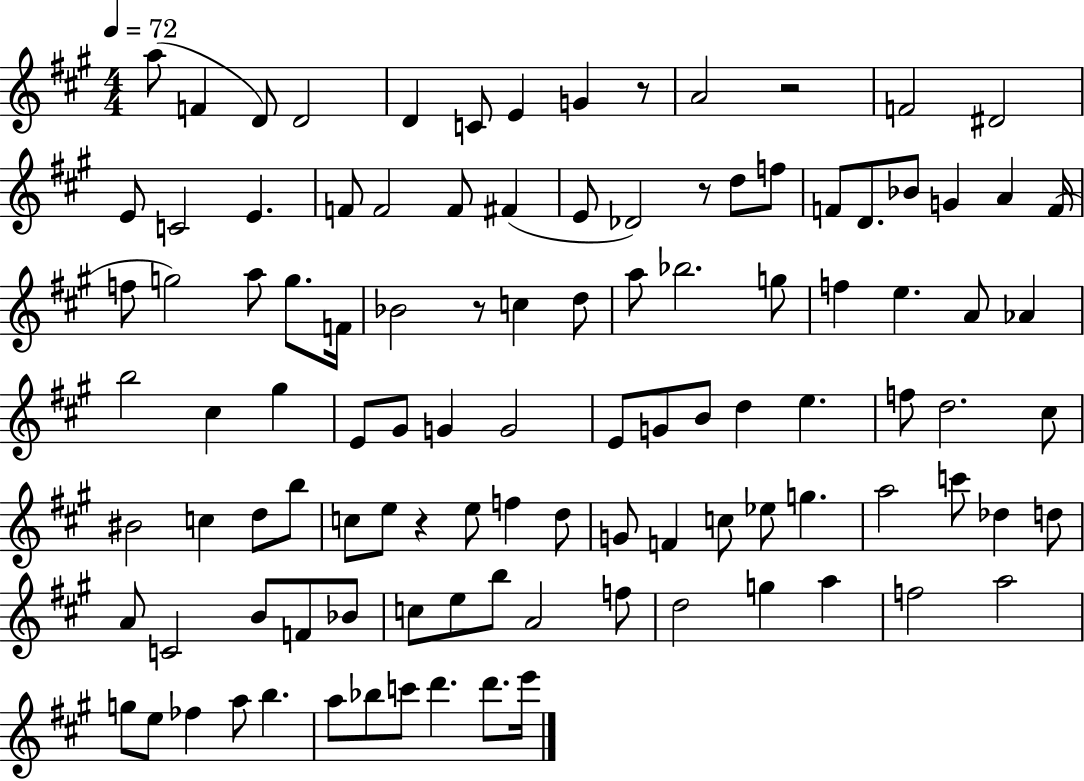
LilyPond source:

{
  \clef treble
  \numericTimeSignature
  \time 4/4
  \key a \major
  \tempo 4 = 72
  a''8( f'4 d'8) d'2 | d'4 c'8 e'4 g'4 r8 | a'2 r2 | f'2 dis'2 | \break e'8 c'2 e'4. | f'8 f'2 f'8 fis'4( | e'8 des'2) r8 d''8 f''8 | f'8 d'8. bes'8 g'4 a'4 f'16( | \break f''8 g''2) a''8 g''8. f'16 | bes'2 r8 c''4 d''8 | a''8 bes''2. g''8 | f''4 e''4. a'8 aes'4 | \break b''2 cis''4 gis''4 | e'8 gis'8 g'4 g'2 | e'8 g'8 b'8 d''4 e''4. | f''8 d''2. cis''8 | \break bis'2 c''4 d''8 b''8 | c''8 e''8 r4 e''8 f''4 d''8 | g'8 f'4 c''8 ees''8 g''4. | a''2 c'''8 des''4 d''8 | \break a'8 c'2 b'8 f'8 bes'8 | c''8 e''8 b''8 a'2 f''8 | d''2 g''4 a''4 | f''2 a''2 | \break g''8 e''8 fes''4 a''8 b''4. | a''8 bes''8 c'''8 d'''4. d'''8. e'''16 | \bar "|."
}